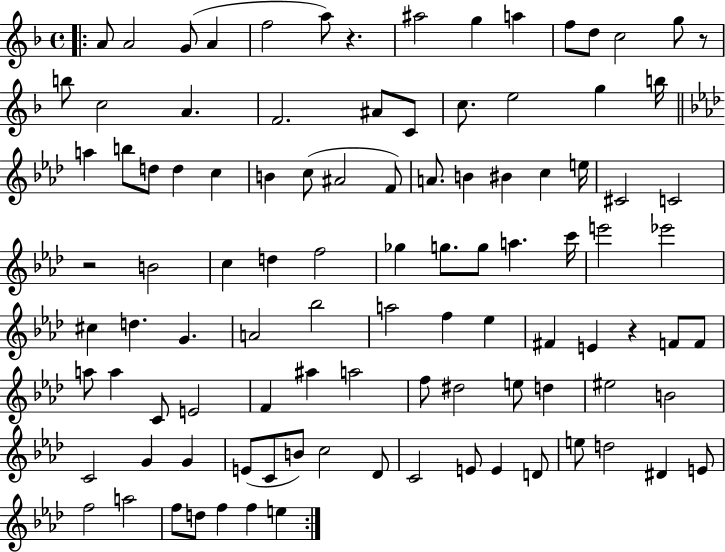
A4/e A4/h G4/e A4/q F5/h A5/e R/q. A#5/h G5/q A5/q F5/e D5/e C5/h G5/e R/e B5/e C5/h A4/q. F4/h. A#4/e C4/e C5/e. E5/h G5/q B5/s A5/q B5/e D5/e D5/q C5/q B4/q C5/e A#4/h F4/e A4/e. B4/q B#4/q C5/q E5/s C#4/h C4/h R/h B4/h C5/q D5/q F5/h Gb5/q G5/e. G5/e A5/q. C6/s E6/h Eb6/h C#5/q D5/q. G4/q. A4/h Bb5/h A5/h F5/q Eb5/q F#4/q E4/q R/q F4/e F4/e A5/e A5/q C4/e E4/h F4/q A#5/q A5/h F5/e D#5/h E5/e D5/q E#5/h B4/h C4/h G4/q G4/q E4/e C4/e B4/e C5/h Db4/e C4/h E4/e E4/q D4/e E5/e D5/h D#4/q E4/e F5/h A5/h F5/e D5/e F5/q F5/q E5/q